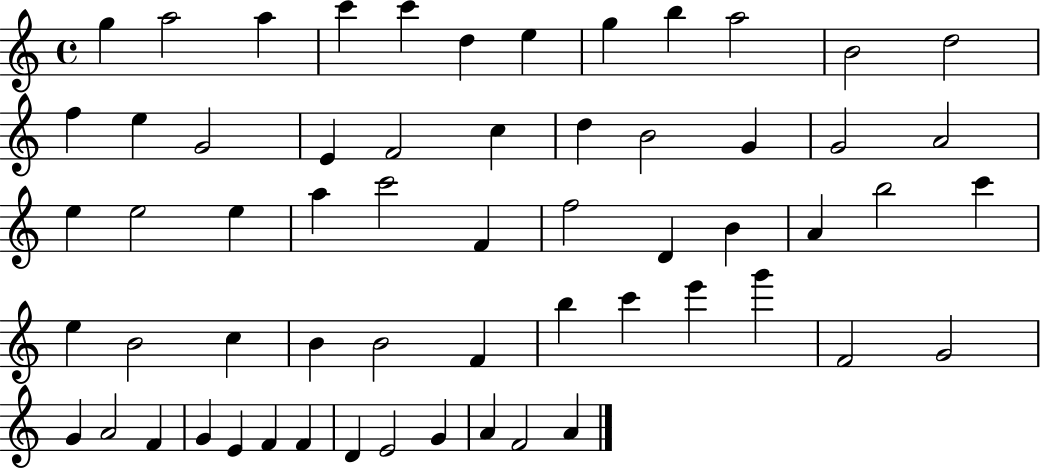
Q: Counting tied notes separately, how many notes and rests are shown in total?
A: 60